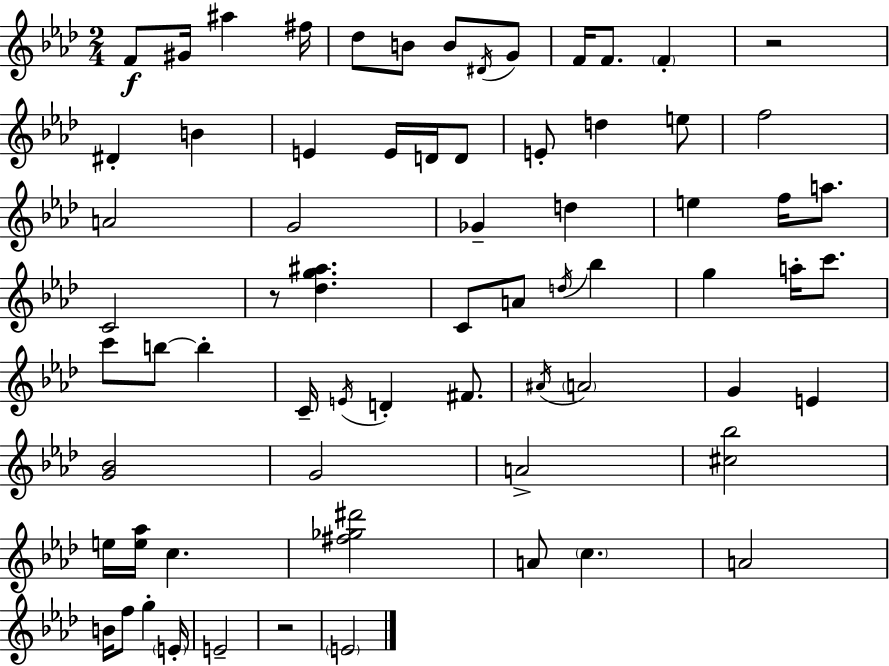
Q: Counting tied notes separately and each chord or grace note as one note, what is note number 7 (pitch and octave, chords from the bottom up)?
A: B4